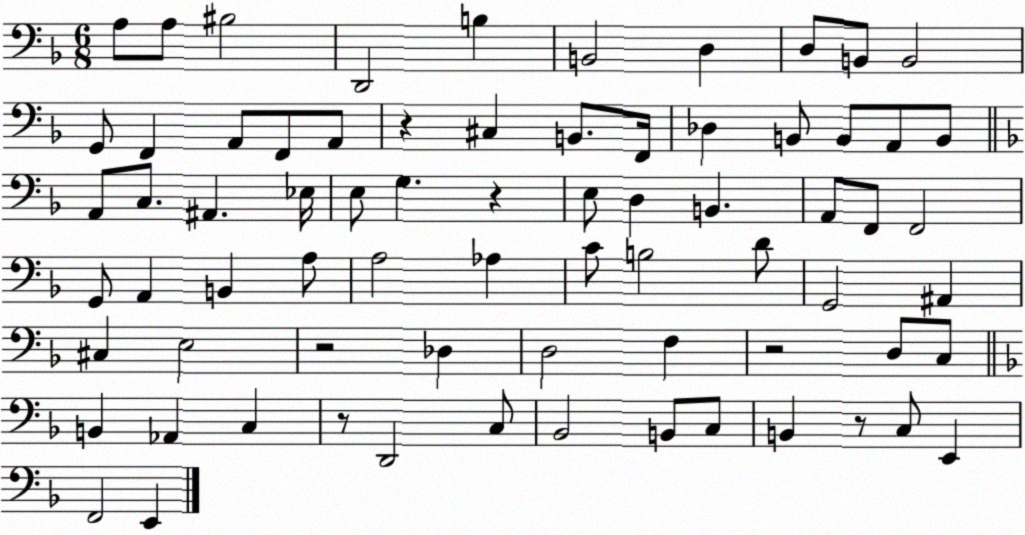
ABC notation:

X:1
T:
M:6/8
L:1/8
K:F clef=bass
A, A, ^B,4 | D,,4 =B,2 | =B,,4 D,2 | D, =B,, =B,,4 |
G,, F,,2 A,, F,, A,, | z2 ^C,2 =B,,3/2 F,,/2 | _D,2 =B,, =B,, A,, =B,, ||
K:F clef=bass
A,, C,3/2 ^A,,3 _E,/2 | E, G,3 z2 | E, D,2 =B,,3 | A,, F,, F,,4 |
G,, A,,2 =B,,2 A, | A,4 _A,2 | C =B,4 D | G,,4 ^A,,2 |
^C,2 E,4 | z4 _D,2 | D,4 F,2 | z4 D, C, ||
K:F clef=bass
=B,,2 _A,,2 C,2 | z D,,4 C, | B,,4 =B,, C, | =B,,2 z C, E,,2 |
F,,4 E,,2 |]